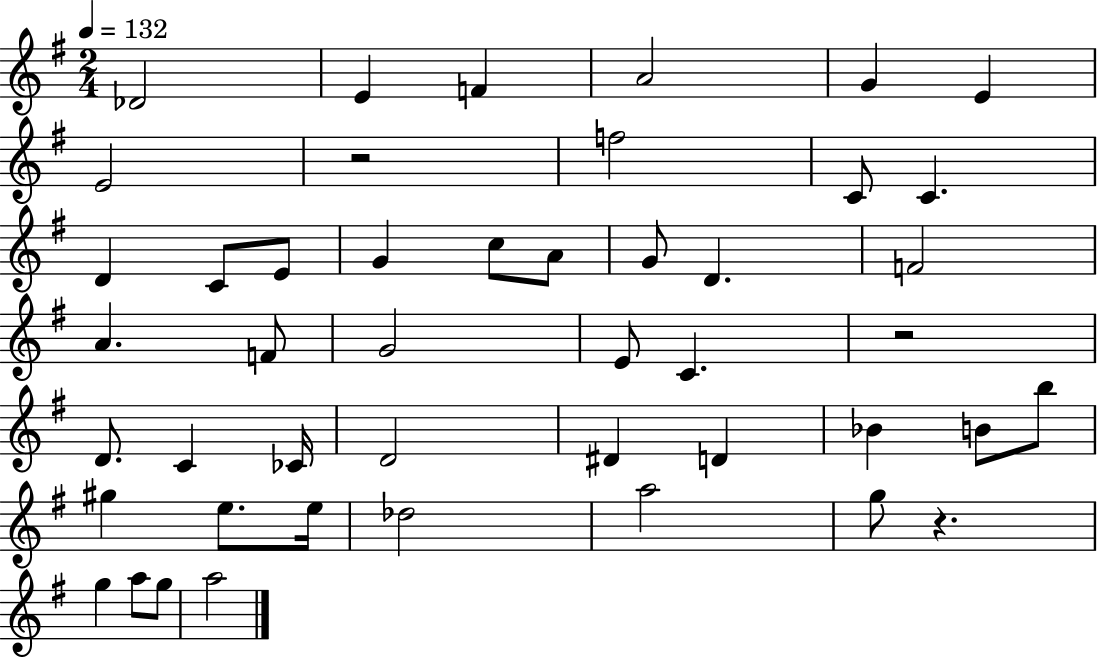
{
  \clef treble
  \numericTimeSignature
  \time 2/4
  \key g \major
  \tempo 4 = 132
  des'2 | e'4 f'4 | a'2 | g'4 e'4 | \break e'2 | r2 | f''2 | c'8 c'4. | \break d'4 c'8 e'8 | g'4 c''8 a'8 | g'8 d'4. | f'2 | \break a'4. f'8 | g'2 | e'8 c'4. | r2 | \break d'8. c'4 ces'16 | d'2 | dis'4 d'4 | bes'4 b'8 b''8 | \break gis''4 e''8. e''16 | des''2 | a''2 | g''8 r4. | \break g''4 a''8 g''8 | a''2 | \bar "|."
}